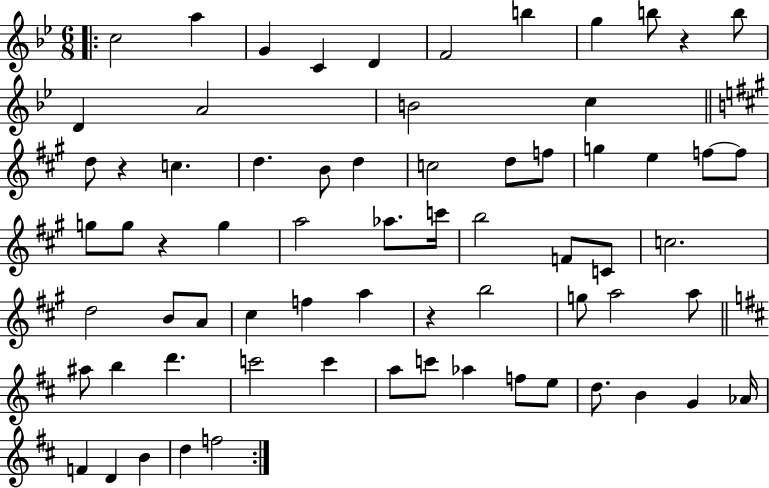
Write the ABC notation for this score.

X:1
T:
M:6/8
L:1/8
K:Bb
|: c4 a2 | G2 C2 D2 | F4 =b2 | g2 =b z2 =b |
D2 A4 | =B4 c2 ||
K:A
d z2 =c3 | d3 B d2 | =c4 d =f | =g2 e2 =f- =f |
=g =g z2 =g2 | a4 _a3/2 =c'/2 | b4 =F =C | =c6 |
d4 B A | c2 =f2 a2 | z2 b4 | =g a4 a ||
K:D
^a b2 d'3 | =c'4 =c'2 | a =c' _a2 =f e | d3/2 B2 G2 _A/2 |
=F2 D2 B2 | d2 =f4 :|